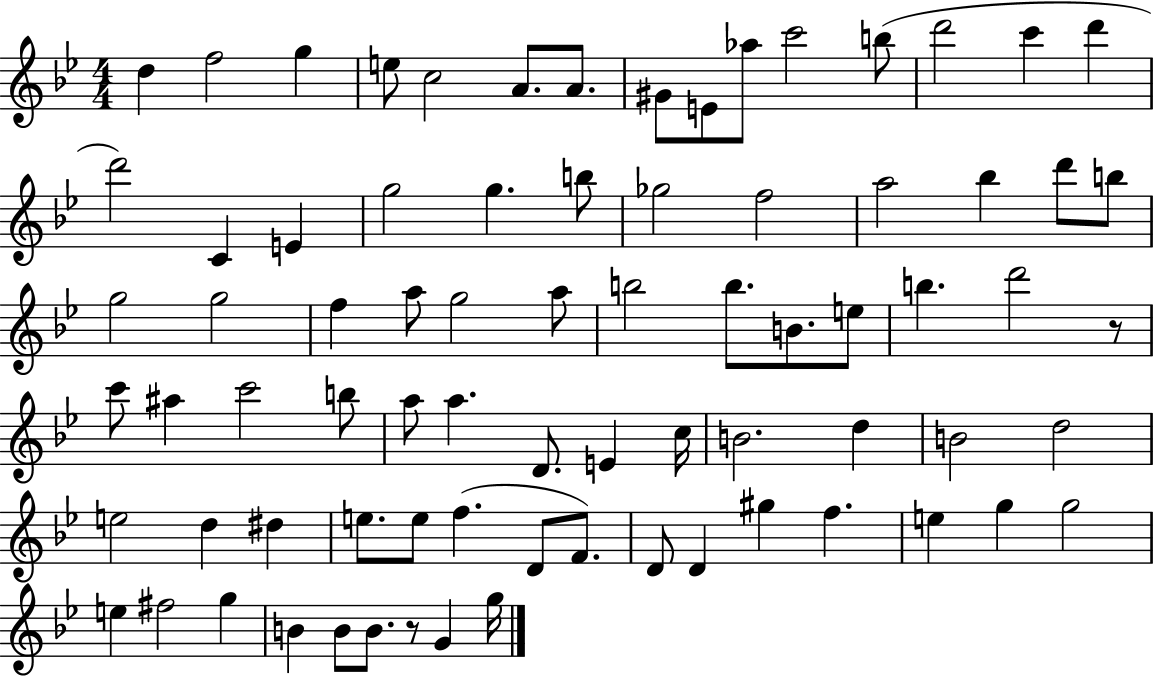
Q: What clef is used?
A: treble